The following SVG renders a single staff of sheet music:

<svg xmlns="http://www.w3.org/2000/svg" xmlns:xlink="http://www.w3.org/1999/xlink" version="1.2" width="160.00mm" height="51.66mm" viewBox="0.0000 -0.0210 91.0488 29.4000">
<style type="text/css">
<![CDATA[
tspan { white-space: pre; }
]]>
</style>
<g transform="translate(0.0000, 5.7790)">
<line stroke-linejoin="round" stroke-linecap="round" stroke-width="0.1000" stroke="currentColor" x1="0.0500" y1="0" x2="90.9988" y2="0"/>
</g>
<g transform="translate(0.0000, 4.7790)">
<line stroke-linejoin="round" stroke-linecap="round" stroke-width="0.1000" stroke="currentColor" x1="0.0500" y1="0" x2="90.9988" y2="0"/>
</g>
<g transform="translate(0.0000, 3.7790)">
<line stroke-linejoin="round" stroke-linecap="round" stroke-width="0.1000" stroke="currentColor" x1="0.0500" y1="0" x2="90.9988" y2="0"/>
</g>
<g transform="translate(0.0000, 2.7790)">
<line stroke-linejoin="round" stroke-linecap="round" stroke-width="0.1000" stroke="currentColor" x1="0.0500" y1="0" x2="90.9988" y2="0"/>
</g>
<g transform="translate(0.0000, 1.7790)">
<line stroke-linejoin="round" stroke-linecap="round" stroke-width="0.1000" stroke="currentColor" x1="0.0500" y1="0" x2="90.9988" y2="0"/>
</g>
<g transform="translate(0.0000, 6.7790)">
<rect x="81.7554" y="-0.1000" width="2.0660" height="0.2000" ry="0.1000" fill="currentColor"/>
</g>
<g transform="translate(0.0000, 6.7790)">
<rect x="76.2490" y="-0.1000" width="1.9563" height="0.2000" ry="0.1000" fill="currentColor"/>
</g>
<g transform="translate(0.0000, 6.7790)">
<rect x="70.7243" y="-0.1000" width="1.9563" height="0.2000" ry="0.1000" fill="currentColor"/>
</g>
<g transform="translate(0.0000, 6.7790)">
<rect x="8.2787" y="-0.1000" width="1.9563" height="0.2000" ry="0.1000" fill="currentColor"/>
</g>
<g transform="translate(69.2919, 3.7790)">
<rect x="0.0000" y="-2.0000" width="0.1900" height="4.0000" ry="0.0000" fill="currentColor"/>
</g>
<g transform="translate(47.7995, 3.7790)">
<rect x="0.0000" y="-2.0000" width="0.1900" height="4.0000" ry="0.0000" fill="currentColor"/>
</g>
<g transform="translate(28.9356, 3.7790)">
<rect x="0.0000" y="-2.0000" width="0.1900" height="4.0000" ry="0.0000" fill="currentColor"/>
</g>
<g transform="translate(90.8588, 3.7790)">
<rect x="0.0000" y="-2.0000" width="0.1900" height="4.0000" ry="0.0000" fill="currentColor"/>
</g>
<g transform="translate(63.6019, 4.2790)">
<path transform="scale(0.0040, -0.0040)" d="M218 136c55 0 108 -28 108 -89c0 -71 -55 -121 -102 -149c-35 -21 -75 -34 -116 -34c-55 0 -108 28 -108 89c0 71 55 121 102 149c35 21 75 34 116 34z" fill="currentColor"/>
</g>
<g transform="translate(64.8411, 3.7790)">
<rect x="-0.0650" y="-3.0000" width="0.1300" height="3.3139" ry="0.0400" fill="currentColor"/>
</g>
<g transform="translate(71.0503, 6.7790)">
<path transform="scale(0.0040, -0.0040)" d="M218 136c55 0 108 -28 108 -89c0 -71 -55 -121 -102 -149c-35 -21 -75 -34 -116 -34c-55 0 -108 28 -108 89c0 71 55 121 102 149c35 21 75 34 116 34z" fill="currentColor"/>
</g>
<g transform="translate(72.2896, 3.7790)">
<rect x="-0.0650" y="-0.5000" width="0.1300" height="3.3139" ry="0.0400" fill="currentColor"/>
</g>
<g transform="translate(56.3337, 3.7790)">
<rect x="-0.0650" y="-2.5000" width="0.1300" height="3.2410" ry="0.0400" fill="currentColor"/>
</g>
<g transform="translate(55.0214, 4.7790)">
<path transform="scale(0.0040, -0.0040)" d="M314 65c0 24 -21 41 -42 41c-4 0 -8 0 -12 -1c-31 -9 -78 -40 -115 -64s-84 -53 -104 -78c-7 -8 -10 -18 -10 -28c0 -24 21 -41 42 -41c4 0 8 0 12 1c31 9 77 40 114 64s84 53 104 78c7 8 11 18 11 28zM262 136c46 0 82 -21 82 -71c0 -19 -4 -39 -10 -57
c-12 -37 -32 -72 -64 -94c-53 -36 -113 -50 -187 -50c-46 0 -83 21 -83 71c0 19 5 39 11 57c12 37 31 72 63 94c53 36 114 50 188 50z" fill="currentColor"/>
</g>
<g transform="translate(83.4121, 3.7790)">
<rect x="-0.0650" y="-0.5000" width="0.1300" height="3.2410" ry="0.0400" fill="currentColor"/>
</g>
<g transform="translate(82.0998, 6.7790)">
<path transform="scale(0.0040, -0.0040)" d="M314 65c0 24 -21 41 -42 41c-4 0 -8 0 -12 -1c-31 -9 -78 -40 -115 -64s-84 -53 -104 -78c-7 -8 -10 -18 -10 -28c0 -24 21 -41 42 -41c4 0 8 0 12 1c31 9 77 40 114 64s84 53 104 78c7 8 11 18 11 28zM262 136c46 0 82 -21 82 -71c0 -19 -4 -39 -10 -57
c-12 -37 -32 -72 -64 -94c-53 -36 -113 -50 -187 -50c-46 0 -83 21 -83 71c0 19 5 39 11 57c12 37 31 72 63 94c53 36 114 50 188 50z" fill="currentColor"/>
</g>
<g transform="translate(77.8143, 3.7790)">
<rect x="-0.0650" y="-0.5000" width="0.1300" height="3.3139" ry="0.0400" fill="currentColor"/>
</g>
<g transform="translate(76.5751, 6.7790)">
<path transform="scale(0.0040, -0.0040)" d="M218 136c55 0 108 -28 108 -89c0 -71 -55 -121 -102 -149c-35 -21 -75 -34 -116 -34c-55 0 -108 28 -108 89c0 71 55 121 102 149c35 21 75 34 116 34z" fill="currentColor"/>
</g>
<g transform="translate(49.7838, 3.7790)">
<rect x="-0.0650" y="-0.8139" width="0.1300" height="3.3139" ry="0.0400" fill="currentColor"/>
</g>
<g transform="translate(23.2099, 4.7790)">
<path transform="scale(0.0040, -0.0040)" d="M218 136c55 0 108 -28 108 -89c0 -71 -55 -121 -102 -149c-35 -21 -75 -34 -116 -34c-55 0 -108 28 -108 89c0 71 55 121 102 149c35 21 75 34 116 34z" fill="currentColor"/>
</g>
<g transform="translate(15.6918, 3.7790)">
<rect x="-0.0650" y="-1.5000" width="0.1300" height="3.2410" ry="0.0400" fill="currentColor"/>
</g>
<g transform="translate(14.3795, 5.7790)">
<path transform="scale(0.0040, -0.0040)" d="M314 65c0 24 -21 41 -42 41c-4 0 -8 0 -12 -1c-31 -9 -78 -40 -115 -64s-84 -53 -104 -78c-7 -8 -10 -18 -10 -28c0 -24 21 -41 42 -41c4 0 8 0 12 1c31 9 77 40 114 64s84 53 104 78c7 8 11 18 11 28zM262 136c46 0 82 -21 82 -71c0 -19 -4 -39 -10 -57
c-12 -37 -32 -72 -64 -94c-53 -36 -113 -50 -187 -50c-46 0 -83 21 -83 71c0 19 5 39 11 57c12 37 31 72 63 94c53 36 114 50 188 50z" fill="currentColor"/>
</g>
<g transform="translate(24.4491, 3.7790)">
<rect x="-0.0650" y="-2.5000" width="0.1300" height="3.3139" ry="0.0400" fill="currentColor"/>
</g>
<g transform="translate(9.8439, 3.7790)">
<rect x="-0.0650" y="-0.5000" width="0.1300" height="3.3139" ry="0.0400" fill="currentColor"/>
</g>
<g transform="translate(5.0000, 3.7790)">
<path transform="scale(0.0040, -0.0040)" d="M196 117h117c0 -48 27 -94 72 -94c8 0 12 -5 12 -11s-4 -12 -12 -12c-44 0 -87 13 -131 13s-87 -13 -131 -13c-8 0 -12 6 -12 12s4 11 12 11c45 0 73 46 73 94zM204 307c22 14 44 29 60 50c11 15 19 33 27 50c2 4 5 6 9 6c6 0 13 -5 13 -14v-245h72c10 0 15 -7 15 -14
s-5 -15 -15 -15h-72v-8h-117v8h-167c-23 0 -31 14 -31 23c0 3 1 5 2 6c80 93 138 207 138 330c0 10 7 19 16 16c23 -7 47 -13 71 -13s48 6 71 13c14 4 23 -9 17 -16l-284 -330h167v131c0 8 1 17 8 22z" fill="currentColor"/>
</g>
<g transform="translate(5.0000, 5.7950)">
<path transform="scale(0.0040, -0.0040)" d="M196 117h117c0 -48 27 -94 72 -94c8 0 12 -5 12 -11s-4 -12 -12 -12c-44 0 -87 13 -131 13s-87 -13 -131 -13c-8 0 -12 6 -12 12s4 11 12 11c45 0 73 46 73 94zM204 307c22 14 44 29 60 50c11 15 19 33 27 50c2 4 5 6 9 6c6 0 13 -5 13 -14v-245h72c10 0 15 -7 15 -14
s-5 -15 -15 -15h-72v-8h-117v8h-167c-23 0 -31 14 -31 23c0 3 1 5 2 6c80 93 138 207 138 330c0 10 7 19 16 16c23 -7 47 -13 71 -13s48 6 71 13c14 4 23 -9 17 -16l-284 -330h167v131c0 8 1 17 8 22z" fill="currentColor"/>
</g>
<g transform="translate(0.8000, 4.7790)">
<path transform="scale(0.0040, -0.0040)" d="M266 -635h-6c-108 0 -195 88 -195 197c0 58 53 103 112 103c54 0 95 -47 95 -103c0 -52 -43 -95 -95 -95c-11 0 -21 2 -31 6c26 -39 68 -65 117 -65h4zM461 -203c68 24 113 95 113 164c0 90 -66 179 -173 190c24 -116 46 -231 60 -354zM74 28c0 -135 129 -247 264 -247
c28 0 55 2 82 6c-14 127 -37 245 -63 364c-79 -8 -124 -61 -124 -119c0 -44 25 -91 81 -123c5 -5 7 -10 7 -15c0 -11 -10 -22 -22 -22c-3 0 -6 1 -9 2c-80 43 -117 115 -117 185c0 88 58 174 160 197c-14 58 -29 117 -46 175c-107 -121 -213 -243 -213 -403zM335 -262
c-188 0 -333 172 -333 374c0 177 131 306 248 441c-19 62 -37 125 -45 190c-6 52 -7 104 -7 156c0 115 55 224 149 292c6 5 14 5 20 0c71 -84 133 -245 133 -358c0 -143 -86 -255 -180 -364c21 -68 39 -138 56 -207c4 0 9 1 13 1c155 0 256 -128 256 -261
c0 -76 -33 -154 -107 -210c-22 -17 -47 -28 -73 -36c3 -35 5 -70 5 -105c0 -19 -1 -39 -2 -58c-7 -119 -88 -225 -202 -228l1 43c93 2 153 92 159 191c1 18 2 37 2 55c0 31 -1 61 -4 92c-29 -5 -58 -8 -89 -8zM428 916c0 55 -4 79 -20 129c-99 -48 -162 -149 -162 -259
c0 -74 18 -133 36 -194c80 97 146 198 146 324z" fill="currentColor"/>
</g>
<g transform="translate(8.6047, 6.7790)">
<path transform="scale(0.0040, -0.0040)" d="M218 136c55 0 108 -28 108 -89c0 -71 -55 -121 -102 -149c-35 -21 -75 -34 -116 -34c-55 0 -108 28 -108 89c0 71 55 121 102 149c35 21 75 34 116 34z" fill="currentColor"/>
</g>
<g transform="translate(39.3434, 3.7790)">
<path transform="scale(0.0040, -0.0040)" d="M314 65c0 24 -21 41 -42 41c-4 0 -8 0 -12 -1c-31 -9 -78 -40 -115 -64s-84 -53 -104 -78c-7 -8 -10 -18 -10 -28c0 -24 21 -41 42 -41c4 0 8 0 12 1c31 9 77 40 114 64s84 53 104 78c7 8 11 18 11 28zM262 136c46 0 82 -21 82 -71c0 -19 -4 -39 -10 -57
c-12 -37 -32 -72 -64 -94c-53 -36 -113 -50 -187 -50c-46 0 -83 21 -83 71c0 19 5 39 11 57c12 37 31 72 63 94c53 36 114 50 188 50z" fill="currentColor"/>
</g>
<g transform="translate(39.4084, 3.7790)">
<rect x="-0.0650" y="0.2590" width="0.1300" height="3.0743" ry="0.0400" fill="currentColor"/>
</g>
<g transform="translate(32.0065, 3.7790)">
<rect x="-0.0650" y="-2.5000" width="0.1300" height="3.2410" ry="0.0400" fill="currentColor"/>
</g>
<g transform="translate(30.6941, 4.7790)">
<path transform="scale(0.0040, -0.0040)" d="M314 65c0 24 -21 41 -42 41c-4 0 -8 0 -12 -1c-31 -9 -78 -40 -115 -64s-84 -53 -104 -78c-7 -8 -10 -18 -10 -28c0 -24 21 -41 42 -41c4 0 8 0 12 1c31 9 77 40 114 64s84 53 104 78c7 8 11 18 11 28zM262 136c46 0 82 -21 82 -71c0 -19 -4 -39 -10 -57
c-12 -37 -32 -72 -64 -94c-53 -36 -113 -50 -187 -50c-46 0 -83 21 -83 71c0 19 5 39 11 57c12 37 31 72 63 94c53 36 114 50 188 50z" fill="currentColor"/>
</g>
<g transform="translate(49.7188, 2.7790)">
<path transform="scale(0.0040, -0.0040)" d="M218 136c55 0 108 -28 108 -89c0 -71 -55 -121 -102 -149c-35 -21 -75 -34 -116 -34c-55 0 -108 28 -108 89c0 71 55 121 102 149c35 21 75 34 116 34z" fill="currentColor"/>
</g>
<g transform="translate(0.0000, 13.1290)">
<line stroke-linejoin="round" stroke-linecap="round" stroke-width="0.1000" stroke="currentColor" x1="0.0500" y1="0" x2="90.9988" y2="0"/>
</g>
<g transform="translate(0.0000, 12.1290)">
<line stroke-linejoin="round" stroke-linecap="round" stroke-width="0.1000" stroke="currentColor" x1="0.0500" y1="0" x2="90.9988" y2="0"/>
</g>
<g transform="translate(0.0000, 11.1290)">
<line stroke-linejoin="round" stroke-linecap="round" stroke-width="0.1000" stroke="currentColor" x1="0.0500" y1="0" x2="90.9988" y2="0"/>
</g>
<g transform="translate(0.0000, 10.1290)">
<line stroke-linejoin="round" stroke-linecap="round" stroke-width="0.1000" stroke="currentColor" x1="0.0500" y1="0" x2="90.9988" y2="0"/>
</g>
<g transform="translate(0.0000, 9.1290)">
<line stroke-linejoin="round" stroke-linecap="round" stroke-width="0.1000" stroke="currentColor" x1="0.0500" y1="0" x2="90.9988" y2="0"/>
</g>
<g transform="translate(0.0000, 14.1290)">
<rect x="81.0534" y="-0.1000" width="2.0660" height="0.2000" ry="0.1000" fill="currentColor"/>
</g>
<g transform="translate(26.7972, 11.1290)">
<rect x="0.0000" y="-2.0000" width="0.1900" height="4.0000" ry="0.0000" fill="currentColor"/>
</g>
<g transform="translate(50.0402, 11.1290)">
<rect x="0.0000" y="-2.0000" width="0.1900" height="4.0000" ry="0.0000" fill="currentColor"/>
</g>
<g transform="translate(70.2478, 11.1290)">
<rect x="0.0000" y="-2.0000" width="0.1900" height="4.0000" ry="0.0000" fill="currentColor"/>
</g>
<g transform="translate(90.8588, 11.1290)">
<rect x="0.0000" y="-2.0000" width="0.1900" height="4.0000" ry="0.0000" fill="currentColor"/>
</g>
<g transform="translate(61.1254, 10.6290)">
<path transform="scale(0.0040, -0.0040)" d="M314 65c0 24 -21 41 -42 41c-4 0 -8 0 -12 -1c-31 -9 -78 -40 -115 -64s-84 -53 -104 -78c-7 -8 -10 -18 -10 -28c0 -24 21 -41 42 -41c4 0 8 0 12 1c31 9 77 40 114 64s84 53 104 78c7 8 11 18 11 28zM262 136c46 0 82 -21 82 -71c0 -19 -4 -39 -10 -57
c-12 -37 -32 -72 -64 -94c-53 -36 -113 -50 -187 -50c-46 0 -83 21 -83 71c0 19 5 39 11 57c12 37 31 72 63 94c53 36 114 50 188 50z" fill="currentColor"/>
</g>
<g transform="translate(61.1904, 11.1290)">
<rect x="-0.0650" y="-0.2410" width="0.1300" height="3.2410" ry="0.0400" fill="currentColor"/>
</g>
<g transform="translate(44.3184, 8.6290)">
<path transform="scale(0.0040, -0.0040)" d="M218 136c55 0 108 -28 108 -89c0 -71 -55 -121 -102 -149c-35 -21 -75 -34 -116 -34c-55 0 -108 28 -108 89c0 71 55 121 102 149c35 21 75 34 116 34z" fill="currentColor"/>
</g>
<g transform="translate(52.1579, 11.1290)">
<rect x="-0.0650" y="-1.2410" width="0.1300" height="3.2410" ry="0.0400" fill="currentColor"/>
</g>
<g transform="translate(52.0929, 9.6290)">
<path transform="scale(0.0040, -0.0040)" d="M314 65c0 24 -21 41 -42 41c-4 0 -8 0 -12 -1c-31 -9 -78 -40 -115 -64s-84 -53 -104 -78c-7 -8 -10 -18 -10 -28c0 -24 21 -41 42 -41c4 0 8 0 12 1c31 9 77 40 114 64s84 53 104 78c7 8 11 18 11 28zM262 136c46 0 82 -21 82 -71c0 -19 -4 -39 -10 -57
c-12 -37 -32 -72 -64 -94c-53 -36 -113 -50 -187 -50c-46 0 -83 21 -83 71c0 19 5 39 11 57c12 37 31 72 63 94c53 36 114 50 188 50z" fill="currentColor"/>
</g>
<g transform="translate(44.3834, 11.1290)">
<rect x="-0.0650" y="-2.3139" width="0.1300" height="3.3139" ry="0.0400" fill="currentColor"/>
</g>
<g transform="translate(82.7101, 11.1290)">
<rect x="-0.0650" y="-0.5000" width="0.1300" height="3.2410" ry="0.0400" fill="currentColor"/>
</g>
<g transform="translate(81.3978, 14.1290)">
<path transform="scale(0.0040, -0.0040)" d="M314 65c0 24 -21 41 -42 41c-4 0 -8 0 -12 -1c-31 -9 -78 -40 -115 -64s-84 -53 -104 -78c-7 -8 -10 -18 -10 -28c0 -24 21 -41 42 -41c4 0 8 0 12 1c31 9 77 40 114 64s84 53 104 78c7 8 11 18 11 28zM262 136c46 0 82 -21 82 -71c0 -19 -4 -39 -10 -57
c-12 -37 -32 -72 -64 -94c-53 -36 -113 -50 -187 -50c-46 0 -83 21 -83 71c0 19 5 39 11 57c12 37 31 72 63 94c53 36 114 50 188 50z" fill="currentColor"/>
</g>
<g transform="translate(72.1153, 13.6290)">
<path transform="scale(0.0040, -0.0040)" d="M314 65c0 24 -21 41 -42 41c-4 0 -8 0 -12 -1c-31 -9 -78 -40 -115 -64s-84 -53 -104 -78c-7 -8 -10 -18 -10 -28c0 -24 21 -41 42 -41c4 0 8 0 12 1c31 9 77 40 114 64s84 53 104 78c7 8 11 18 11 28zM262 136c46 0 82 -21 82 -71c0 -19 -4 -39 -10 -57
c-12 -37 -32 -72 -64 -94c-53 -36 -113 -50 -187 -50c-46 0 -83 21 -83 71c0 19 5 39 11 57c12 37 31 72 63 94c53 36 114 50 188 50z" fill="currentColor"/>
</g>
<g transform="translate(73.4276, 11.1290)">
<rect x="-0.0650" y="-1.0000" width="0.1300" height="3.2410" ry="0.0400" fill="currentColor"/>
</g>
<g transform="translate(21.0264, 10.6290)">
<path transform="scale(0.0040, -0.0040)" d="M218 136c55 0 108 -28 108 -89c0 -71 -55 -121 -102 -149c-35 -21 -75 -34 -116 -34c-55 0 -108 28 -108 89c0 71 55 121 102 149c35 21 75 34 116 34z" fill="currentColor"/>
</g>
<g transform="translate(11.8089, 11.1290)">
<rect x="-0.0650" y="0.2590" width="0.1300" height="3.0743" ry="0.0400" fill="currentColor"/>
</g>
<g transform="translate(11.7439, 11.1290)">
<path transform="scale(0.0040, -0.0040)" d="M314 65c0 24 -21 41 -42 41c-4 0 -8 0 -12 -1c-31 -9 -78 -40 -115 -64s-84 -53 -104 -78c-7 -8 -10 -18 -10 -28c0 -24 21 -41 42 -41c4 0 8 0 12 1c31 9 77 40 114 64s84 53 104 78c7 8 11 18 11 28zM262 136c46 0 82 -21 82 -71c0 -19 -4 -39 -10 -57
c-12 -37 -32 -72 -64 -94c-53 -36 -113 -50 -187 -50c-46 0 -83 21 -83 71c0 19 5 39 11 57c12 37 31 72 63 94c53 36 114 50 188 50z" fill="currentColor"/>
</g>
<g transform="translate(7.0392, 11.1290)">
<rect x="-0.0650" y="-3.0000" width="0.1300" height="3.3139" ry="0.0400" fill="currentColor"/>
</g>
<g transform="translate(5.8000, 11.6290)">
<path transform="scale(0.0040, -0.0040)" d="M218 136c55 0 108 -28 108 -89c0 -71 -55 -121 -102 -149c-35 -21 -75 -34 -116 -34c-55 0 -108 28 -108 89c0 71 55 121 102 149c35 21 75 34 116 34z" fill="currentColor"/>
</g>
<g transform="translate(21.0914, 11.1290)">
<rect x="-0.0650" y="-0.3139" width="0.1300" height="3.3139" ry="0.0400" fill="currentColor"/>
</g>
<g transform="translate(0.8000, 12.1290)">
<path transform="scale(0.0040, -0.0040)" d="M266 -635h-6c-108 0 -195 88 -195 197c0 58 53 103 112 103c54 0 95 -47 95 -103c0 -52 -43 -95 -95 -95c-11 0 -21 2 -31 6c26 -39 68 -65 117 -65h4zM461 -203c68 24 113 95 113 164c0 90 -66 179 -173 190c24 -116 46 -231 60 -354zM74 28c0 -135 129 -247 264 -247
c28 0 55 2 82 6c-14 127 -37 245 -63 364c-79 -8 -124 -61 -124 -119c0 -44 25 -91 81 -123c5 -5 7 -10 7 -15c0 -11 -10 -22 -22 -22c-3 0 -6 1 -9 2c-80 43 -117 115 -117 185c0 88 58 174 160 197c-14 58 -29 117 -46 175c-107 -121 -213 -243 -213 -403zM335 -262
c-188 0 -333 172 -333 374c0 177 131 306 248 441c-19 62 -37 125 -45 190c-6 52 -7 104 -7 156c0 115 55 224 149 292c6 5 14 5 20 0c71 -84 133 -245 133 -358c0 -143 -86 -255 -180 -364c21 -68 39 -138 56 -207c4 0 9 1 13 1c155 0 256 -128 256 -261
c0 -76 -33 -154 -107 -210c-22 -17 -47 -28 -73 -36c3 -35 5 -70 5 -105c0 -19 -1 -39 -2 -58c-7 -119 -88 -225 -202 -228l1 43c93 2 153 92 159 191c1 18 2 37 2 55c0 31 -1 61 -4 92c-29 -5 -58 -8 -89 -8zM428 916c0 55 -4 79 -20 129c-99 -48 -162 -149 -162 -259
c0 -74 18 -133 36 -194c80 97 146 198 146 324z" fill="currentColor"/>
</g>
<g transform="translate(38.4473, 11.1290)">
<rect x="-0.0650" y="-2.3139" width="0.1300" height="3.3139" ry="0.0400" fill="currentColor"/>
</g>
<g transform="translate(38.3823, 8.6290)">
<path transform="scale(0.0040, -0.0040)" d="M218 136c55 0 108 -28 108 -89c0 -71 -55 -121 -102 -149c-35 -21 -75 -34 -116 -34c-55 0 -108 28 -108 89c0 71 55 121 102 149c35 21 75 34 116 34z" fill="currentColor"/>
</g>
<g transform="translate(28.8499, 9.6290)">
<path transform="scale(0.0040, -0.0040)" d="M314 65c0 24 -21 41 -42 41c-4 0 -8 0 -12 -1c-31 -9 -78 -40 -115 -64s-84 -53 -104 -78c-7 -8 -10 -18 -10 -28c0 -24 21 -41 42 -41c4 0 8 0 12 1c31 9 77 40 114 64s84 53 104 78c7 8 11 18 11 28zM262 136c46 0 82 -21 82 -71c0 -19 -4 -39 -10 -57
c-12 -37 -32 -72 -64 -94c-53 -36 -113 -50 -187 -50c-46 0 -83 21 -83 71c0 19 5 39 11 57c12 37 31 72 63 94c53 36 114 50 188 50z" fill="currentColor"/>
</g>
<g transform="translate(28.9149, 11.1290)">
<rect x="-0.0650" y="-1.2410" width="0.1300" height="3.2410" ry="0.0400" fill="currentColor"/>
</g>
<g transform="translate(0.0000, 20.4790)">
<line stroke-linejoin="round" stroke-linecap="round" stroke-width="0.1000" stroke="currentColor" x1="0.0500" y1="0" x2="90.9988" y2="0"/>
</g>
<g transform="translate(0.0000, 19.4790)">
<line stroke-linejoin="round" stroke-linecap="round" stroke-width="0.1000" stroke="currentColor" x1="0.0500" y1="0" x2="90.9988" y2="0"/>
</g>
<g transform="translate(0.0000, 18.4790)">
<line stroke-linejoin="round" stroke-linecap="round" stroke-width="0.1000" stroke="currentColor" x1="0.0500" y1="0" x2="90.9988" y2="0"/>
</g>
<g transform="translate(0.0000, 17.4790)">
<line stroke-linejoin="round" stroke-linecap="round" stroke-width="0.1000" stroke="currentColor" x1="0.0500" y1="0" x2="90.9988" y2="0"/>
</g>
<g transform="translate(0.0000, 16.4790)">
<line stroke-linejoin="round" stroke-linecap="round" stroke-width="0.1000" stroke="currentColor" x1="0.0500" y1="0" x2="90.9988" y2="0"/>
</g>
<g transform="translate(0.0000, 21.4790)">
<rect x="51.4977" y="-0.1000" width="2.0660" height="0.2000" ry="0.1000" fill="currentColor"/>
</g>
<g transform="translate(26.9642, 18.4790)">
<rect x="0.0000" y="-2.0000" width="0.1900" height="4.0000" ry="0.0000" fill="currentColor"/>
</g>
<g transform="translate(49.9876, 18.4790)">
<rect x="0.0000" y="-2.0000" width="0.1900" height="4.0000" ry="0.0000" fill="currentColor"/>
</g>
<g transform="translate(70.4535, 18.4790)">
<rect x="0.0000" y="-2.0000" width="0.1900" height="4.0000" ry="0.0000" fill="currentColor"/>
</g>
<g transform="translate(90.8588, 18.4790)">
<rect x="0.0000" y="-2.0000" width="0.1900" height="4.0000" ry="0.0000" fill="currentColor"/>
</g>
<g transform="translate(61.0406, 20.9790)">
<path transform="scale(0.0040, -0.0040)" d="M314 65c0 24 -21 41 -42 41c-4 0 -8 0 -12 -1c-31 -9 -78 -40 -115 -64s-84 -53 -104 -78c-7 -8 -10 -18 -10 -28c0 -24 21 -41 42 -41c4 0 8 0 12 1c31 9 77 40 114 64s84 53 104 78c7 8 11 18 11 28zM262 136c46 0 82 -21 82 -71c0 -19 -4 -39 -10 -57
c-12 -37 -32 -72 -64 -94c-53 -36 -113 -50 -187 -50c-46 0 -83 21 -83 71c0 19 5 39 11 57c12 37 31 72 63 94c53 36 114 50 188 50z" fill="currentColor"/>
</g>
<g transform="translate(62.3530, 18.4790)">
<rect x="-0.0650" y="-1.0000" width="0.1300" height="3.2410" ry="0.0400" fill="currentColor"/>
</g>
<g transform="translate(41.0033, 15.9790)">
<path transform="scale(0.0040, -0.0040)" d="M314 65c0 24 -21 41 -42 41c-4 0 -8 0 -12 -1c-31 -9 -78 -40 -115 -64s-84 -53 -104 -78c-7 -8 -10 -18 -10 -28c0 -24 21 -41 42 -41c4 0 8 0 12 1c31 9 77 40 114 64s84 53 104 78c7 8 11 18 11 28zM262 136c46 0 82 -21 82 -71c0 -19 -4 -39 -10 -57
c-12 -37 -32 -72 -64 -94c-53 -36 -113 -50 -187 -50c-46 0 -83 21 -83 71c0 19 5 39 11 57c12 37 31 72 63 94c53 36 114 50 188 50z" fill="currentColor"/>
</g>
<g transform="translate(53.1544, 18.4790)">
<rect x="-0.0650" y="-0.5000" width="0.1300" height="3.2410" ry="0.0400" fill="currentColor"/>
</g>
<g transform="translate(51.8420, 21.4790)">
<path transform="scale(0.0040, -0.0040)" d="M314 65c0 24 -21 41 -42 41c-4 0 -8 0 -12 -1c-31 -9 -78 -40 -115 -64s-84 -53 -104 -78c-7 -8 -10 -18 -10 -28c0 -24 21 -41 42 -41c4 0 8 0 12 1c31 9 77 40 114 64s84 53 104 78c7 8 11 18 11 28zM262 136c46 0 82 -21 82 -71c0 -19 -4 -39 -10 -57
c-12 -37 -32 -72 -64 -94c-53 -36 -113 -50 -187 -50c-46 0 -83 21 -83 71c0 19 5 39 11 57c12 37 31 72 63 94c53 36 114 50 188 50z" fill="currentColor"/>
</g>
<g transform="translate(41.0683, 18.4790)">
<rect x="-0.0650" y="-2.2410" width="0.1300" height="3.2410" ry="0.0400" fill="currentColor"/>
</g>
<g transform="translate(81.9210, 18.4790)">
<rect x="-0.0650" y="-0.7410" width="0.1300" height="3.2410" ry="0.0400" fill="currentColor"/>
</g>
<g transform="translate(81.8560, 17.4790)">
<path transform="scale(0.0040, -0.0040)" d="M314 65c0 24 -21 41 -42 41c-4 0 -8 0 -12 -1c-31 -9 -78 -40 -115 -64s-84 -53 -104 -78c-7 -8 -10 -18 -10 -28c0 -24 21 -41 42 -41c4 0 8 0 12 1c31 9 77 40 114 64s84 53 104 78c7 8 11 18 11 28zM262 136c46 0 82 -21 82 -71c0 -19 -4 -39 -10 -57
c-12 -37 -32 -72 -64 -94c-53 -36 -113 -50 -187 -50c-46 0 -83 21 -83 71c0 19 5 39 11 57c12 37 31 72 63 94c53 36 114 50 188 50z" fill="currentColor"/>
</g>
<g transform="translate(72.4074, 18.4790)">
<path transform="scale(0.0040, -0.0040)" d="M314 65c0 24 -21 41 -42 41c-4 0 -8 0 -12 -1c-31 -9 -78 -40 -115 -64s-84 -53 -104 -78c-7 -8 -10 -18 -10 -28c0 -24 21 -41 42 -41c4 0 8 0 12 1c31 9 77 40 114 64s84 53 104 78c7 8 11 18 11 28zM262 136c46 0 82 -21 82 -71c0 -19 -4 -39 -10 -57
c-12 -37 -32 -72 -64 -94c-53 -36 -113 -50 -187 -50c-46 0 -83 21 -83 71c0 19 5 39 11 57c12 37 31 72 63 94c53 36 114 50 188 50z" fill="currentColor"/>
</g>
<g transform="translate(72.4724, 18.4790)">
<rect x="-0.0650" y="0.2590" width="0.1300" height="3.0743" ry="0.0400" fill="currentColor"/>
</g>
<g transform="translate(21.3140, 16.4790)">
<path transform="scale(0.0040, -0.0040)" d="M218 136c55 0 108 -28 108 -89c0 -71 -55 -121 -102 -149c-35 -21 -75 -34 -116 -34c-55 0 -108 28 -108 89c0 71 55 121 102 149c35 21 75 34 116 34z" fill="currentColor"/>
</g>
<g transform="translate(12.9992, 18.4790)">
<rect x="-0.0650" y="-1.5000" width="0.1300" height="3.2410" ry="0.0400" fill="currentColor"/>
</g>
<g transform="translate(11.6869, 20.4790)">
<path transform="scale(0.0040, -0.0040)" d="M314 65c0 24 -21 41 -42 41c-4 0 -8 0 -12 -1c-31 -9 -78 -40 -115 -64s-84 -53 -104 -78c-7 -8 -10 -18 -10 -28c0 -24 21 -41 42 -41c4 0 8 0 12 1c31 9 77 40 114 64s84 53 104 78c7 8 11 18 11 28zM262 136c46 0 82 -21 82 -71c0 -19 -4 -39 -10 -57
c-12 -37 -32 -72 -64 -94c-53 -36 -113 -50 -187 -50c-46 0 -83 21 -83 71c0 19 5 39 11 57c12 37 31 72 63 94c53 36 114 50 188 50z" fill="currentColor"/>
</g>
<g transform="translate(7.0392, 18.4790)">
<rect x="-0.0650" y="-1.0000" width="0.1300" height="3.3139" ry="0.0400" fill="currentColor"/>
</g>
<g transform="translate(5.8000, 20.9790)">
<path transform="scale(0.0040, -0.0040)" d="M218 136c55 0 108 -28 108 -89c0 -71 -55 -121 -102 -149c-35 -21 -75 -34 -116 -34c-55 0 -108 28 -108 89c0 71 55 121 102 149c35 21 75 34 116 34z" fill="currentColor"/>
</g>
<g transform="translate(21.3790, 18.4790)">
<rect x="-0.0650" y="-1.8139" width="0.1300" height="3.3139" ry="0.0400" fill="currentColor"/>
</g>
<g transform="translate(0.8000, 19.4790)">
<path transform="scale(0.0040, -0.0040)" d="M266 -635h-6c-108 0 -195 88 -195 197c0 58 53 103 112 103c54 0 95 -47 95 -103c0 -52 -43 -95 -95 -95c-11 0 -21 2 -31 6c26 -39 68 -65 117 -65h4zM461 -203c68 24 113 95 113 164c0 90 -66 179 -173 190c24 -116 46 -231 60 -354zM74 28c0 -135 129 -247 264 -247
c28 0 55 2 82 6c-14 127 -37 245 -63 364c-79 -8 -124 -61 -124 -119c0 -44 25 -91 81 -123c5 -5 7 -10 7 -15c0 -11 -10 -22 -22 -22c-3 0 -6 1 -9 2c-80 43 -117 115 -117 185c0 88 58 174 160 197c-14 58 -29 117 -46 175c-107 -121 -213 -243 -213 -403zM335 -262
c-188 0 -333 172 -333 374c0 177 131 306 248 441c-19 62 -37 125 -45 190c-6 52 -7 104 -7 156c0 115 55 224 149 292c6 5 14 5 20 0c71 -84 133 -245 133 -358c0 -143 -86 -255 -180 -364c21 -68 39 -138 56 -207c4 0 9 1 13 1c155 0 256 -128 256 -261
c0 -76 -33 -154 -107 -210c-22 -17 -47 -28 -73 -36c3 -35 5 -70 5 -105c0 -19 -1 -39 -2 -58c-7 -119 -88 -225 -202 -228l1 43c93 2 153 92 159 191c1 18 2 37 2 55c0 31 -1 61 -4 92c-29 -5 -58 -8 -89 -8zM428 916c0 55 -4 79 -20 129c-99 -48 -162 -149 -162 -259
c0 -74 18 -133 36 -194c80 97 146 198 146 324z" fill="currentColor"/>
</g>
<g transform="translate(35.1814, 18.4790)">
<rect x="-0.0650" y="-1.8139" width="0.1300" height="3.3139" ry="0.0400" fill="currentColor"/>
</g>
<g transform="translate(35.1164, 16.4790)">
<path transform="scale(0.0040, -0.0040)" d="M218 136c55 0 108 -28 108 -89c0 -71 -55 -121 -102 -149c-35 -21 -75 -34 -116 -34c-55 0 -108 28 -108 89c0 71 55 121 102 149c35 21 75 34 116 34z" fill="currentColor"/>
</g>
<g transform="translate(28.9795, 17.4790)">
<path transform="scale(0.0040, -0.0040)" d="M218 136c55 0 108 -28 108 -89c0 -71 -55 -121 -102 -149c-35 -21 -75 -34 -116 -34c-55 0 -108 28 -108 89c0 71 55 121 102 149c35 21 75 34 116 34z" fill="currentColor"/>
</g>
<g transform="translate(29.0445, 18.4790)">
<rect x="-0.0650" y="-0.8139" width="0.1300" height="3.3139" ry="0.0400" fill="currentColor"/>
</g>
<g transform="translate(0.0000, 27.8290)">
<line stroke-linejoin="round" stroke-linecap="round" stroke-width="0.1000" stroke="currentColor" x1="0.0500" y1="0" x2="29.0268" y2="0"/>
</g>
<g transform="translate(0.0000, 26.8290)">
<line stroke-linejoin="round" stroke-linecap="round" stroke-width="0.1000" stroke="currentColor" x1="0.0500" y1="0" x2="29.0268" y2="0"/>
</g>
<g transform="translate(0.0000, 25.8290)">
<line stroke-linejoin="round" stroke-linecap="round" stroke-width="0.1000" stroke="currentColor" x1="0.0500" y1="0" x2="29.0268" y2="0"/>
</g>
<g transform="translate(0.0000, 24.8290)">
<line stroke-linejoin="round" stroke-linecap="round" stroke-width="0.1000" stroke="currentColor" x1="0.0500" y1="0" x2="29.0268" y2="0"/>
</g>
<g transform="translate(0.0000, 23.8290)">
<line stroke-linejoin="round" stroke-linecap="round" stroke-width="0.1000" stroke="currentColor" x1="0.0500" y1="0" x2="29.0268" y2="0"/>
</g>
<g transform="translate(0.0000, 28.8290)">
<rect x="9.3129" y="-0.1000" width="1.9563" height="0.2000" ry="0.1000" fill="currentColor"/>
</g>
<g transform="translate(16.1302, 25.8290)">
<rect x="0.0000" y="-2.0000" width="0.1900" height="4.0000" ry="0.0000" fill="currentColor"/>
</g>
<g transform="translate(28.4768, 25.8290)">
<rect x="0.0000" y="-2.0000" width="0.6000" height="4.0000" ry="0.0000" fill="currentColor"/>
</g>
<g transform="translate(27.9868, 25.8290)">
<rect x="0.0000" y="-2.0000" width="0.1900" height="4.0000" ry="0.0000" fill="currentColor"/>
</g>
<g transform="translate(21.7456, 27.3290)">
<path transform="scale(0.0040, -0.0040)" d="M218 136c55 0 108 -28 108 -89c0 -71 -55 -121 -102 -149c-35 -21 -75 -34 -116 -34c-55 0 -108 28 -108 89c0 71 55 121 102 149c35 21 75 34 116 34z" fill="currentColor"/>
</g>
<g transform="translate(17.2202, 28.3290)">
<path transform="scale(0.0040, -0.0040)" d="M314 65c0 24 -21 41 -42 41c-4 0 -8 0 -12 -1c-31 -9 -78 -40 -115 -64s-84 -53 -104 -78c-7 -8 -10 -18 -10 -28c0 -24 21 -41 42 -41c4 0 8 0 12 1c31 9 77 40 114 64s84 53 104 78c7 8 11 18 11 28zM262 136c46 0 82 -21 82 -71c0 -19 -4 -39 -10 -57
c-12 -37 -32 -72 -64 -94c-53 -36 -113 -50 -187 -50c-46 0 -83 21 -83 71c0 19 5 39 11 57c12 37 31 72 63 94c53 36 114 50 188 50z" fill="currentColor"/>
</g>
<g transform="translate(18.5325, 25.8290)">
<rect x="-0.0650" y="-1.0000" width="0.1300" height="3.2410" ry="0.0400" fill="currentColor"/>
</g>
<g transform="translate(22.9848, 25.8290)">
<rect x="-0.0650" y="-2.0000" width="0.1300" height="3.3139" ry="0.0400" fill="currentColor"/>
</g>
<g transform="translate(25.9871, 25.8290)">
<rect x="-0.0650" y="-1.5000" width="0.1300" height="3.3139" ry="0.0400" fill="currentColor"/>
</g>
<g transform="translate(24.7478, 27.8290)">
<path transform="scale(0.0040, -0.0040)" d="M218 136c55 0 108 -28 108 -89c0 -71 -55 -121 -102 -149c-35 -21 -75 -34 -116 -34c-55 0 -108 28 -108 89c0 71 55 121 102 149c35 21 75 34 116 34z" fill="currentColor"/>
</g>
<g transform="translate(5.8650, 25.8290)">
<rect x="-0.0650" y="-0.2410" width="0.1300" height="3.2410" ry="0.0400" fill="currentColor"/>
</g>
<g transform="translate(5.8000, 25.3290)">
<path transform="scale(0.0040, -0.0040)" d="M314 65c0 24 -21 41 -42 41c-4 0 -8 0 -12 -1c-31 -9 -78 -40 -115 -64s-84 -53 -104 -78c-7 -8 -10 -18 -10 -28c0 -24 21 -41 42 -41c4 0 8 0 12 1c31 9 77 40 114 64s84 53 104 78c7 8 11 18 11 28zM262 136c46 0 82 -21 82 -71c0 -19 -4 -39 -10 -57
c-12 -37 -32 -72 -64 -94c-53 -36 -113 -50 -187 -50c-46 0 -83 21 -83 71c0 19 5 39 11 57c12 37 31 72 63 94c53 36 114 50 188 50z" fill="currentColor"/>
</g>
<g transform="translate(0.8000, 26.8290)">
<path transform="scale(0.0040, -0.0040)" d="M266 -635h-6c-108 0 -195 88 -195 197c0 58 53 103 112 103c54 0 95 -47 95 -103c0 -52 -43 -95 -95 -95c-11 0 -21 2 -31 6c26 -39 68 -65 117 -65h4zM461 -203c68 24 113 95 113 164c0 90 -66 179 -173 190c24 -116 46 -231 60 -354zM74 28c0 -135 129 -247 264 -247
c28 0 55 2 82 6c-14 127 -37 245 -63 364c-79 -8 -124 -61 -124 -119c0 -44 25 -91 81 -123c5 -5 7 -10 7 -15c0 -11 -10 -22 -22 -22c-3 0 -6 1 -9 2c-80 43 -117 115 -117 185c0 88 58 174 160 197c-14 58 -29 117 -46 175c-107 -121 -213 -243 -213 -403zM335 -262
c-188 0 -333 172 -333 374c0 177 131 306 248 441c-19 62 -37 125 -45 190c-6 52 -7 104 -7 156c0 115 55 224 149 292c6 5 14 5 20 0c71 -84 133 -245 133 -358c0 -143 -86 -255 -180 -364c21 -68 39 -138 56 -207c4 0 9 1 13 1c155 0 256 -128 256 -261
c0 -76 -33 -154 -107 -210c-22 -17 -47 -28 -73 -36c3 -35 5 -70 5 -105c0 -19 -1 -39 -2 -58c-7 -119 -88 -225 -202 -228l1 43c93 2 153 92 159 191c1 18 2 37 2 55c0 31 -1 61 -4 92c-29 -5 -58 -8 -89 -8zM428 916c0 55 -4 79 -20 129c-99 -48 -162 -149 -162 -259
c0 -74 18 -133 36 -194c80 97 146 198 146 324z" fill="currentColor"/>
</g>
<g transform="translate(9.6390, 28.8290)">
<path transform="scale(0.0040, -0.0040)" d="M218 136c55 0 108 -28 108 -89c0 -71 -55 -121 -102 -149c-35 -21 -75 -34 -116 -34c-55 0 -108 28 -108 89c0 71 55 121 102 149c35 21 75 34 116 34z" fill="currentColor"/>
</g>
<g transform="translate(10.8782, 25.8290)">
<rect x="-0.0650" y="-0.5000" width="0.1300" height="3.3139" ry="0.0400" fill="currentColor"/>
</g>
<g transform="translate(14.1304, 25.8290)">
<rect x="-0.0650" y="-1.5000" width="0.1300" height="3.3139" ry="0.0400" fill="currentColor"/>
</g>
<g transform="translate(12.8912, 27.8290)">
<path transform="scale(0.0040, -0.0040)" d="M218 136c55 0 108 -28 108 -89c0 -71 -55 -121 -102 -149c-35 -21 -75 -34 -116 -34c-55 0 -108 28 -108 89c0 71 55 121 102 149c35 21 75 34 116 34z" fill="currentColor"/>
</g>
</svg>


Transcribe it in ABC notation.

X:1
T:
M:4/4
L:1/8
K:C
C2 E4 G2 | G4 B4 | d2 G4 A2 | C2 C2 C4 |
A2 B4 c2 | e4 g2 g2 | e4 c4 | D4 C4 |
D2 E4 f2 | d2 f2 g4 | C4 D4 | B4 d4 |
c4 C2 E2 | D4 F2 E2 |]